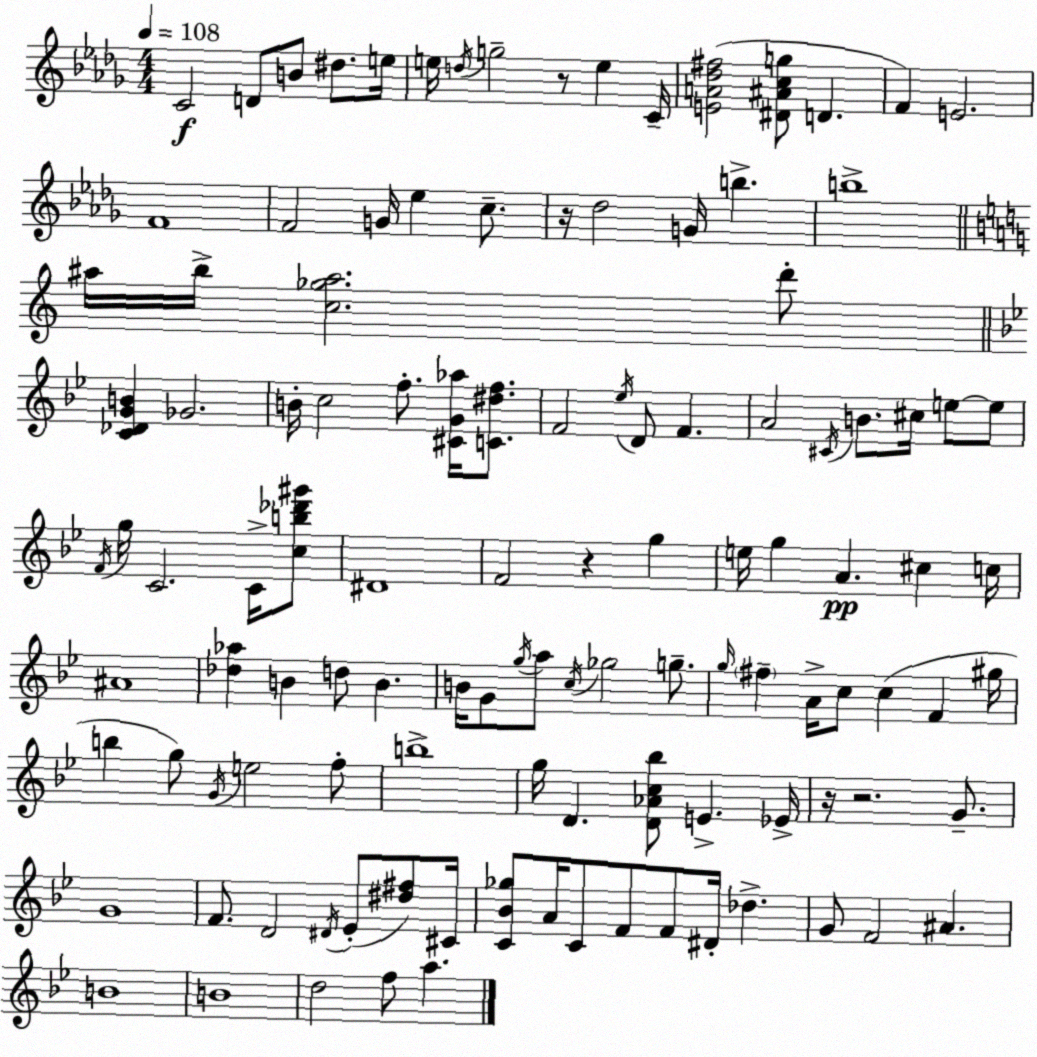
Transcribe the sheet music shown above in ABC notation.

X:1
T:
M:4/4
L:1/8
Q:1/4=108
K:Bbm
!f!C4 =D =B ^d3/2 =e/2 | =e/2 {/=d/2} !tenuto!=g4 z =e2 !tenuto!C/2 | ([=E=Ad^f]4 [^D^Ac=g] =D3 | F2) =E6 |
F8 | F4 =G/2 e2 !tenuto!c3/2 | z/2 d4 =G/2 !accent!=b3 | !accent!=b8 ||
K:C
^a/2 !accent!b/2 [c_g^a]6 .d' ||
K:Gm
[C_DG=B]2 _G6 | .=B/2 c4 .f3/2 [^CG_a]/2 [=C^df]3/2 | F4 {/e/2} D F3 | A4 {/^C/2} =B3/2 ^c/2 =e- =e |
{/F/2} g/2 C6 !accent!C/2 [c=b_d'^g'] | ^D8 | F4 z2 g2 | =e/2 g2 !pp!A3 ^c2 =c/2 |
^A8 | [_d_a]2 =B2 =d =B3 | =B/2 G {/g/2} a {/c/2} _g4 !tenuto!=g3/2 | {g/2} !tenuto!^f2 !accent!A/2 c (c2 =F2 ^g/2 |
=b2 g) {/G/2} =e4 .f | !accent!=b8 | g/2 D3 [D_Acb] !accent!=E3 !accent!_E/2 | z/2 z6 !tenuto!G3/2 |
G8 | F3/2 D4 {/^D/2} (.E [^d^f]) ^C/2 | [CB_g] A/2 C F F .^D/2 !accent!_d3 | G F4 ^A3 |
=B8 | =B8 | d4 f a3 |]